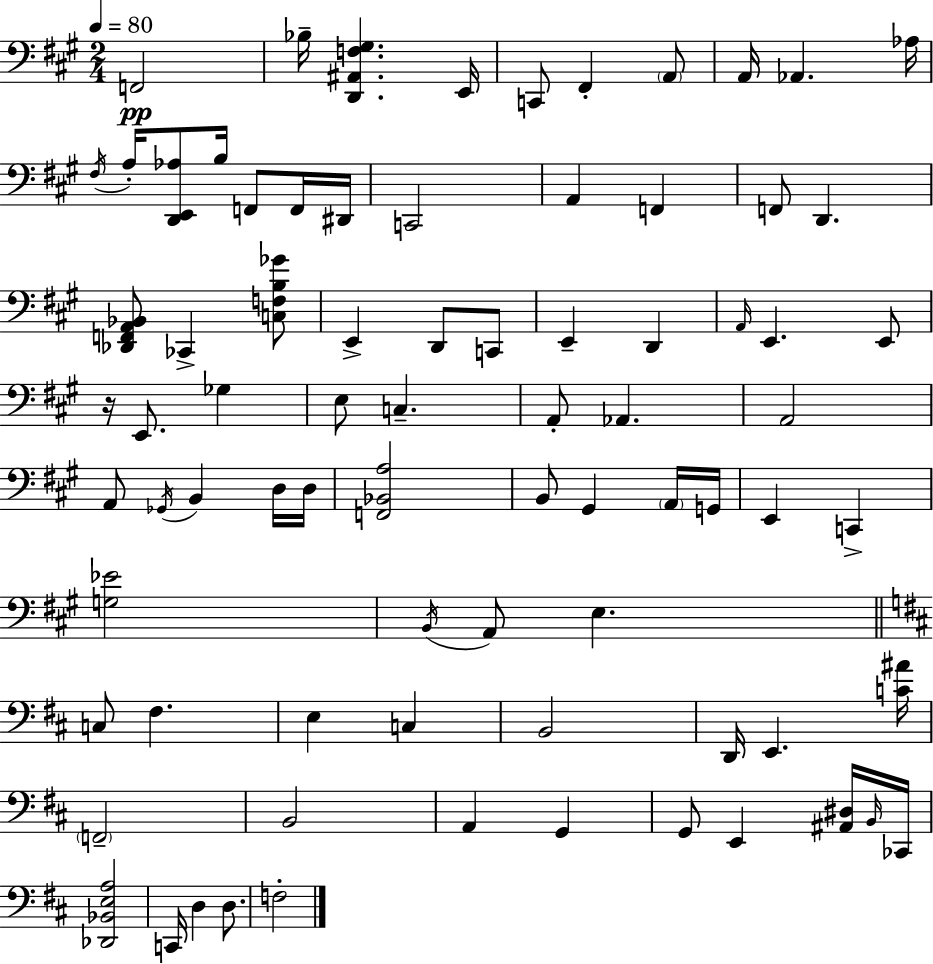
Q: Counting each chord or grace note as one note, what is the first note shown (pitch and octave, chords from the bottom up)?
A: F2